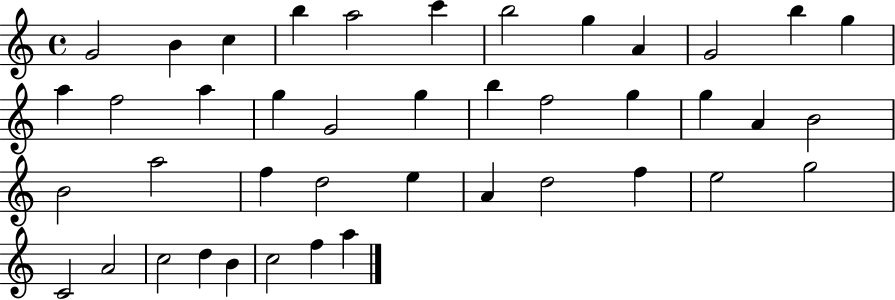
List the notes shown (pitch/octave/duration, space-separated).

G4/h B4/q C5/q B5/q A5/h C6/q B5/h G5/q A4/q G4/h B5/q G5/q A5/q F5/h A5/q G5/q G4/h G5/q B5/q F5/h G5/q G5/q A4/q B4/h B4/h A5/h F5/q D5/h E5/q A4/q D5/h F5/q E5/h G5/h C4/h A4/h C5/h D5/q B4/q C5/h F5/q A5/q